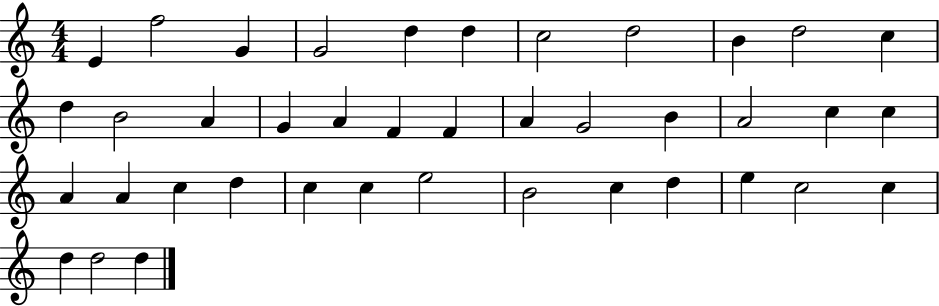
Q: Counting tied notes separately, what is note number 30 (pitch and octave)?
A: C5